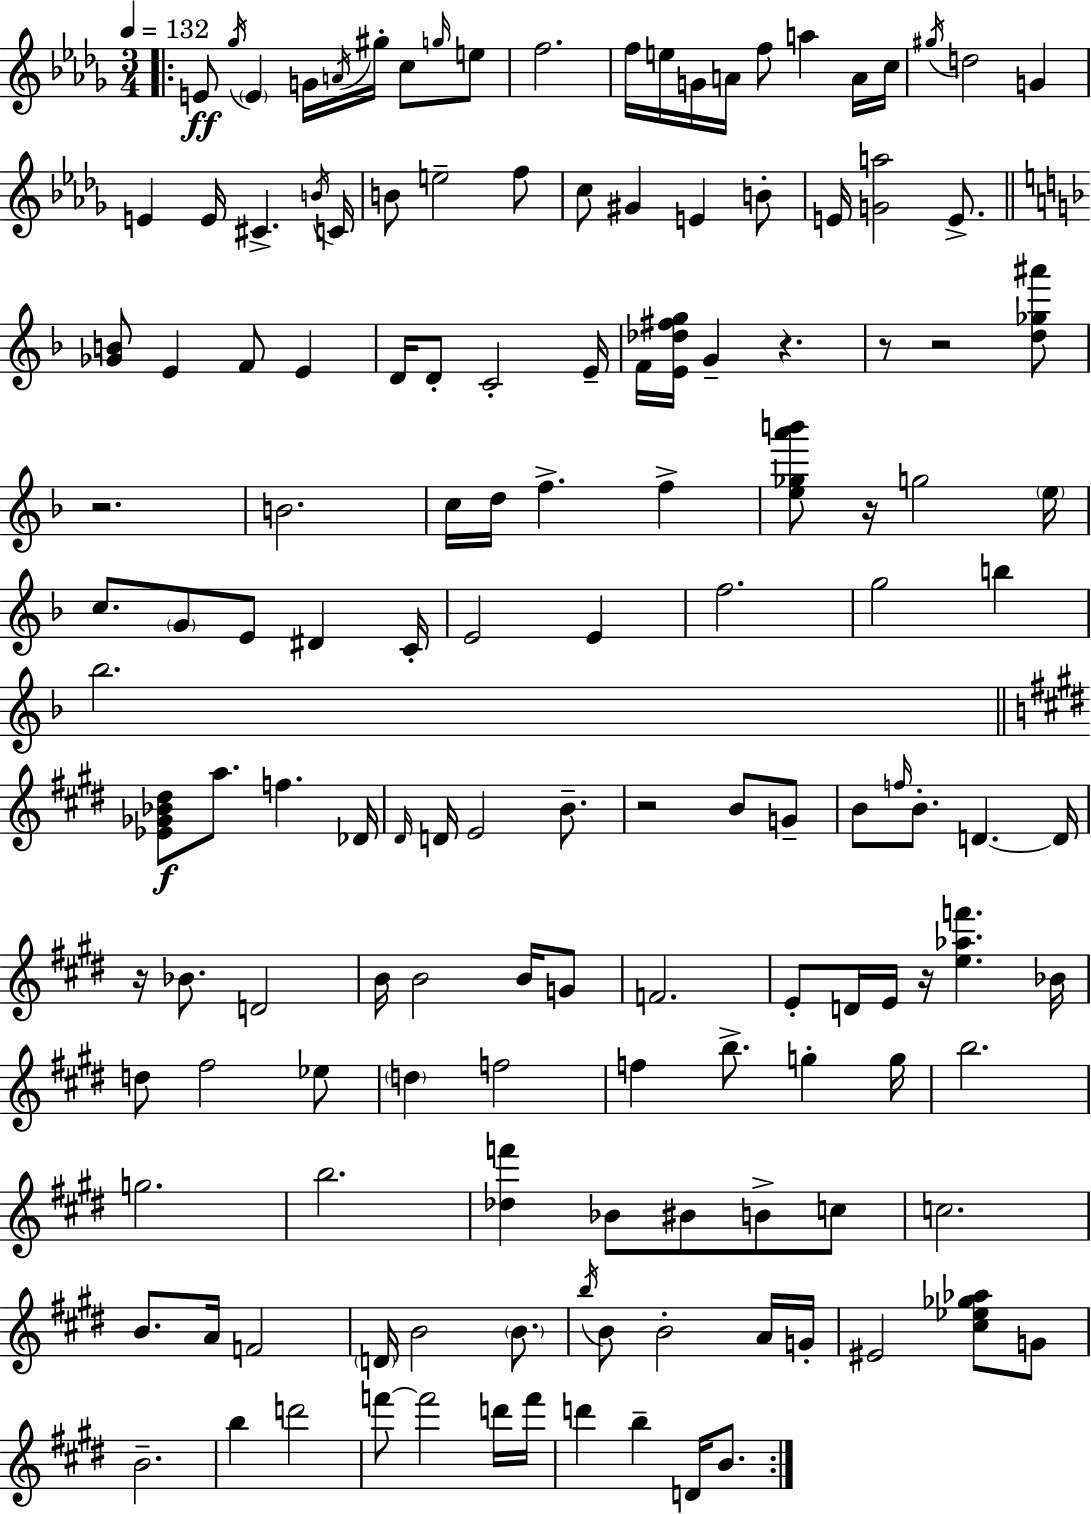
{
  \clef treble
  \numericTimeSignature
  \time 3/4
  \key bes \minor
  \tempo 4 = 132
  \repeat volta 2 { \bar ".|:" e'8\ff \acciaccatura { ges''16 } \parenthesize e'4 g'16 \acciaccatura { a'16 } gis''16-. c''8 \grace { g''16 } e''8 | f''2. | f''16 e''16 g'16 a'16 f''8 a''4 a'16 c''16 | \acciaccatura { gis''16 } d''2 g'4 | \break e'4 e'16 cis'4.-> \acciaccatura { b'16 } c'16 | b'8 e''2-- f''8 | c''8 gis'4 e'4 b'8-. | e'16 <g' a''>2 e'8.-> | \break \bar "||" \break \key f \major <ges' b'>8 e'4 f'8 e'4 | d'16 d'8-. c'2-. e'16-- | f'16 <e' des'' fis'' g''>16 g'4-- r4. | r8 r2 <d'' ges'' ais'''>8 | \break r2. | b'2. | c''16 d''16 f''4.-> f''4-> | <e'' ges'' a''' b'''>8 r16 g''2 \parenthesize e''16 | \break c''8. \parenthesize g'8 e'8 dis'4 c'16-. | e'2 e'4 | f''2. | g''2 b''4 | \break bes''2. | \bar "||" \break \key e \major <ees' ges' bes' dis''>8\f a''8. f''4. des'16 | \grace { dis'16 } d'16 e'2 b'8.-- | r2 b'8 g'8-- | b'8 \grace { f''16 } b'8.-. d'4.~ d'16 | \break r16 bes'8. d'2 | b'16 b'2 b'16 g'8 | f'2. | e'8-. d'16 e'16 r16 <e'' aes'' f'''>4. bes'16 | \break d''8 fis''2 ees''8 | \parenthesize d''4 f''2 | f''4 b''8.-> g''4-. g''16 | b''2. | \break g''2. | b''2. | <des'' f'''>4 bes'8 bis'8 b'8-> c''8 | c''2. | \break b'8. a'16 f'2 | \parenthesize d'16 b'2 \parenthesize b'8. | \acciaccatura { b''16 } b'8 b'2-. a'16 g'16-. | eis'2 <cis'' ees'' ges'' aes''>8 g'8 | \break b'2.-- | b''4 d'''2 | f'''8~ f'''2 d'''16 f'''16 | d'''4 b''4-- d'16 b'8. | \break }
}